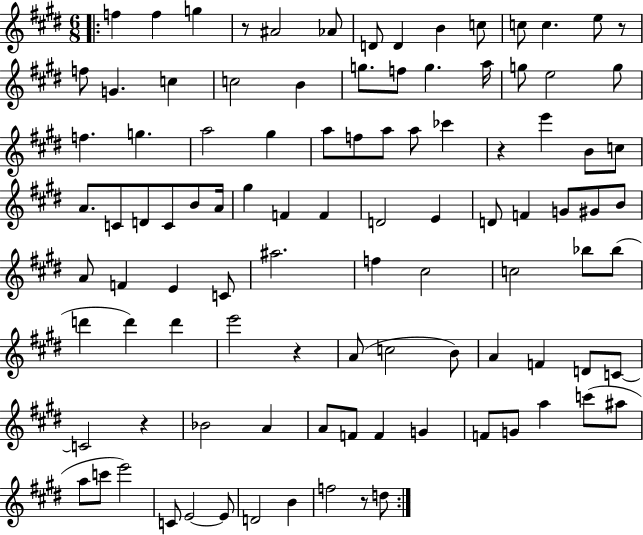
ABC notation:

X:1
T:
M:6/8
L:1/8
K:E
|: =f2 =f2 =g2 | z ^A4 _A | =D =D2 B2 =c | =c =c3 e z |
=f =G3 =c2 | =c4 B2 | =g3/2 =f =g3 a/2 | =g e4 =g |
=f3 =g3 | a4 g2 | a =f a a _c'2 | z2 e'2 B =c |
A3/2 =C =D =C B A/2 | g2 =F2 =F2 | =D4 E2 | =D =F2 =G ^G B |
A =F2 E2 =C | ^a6 | =f2 c4 | =c4 _b (_b |
=d'2 =d'2) =d'2 | e'4 z2 | (A =c4 B) | A2 =F2 =D =C- |
=C4 z2 | _B4 A2 | A =F =F2 =G2 | =F =G a2 (=c' ^a |
a =c' e'4) | =C E4- E | =D4 B2 | =f4 z =d :|